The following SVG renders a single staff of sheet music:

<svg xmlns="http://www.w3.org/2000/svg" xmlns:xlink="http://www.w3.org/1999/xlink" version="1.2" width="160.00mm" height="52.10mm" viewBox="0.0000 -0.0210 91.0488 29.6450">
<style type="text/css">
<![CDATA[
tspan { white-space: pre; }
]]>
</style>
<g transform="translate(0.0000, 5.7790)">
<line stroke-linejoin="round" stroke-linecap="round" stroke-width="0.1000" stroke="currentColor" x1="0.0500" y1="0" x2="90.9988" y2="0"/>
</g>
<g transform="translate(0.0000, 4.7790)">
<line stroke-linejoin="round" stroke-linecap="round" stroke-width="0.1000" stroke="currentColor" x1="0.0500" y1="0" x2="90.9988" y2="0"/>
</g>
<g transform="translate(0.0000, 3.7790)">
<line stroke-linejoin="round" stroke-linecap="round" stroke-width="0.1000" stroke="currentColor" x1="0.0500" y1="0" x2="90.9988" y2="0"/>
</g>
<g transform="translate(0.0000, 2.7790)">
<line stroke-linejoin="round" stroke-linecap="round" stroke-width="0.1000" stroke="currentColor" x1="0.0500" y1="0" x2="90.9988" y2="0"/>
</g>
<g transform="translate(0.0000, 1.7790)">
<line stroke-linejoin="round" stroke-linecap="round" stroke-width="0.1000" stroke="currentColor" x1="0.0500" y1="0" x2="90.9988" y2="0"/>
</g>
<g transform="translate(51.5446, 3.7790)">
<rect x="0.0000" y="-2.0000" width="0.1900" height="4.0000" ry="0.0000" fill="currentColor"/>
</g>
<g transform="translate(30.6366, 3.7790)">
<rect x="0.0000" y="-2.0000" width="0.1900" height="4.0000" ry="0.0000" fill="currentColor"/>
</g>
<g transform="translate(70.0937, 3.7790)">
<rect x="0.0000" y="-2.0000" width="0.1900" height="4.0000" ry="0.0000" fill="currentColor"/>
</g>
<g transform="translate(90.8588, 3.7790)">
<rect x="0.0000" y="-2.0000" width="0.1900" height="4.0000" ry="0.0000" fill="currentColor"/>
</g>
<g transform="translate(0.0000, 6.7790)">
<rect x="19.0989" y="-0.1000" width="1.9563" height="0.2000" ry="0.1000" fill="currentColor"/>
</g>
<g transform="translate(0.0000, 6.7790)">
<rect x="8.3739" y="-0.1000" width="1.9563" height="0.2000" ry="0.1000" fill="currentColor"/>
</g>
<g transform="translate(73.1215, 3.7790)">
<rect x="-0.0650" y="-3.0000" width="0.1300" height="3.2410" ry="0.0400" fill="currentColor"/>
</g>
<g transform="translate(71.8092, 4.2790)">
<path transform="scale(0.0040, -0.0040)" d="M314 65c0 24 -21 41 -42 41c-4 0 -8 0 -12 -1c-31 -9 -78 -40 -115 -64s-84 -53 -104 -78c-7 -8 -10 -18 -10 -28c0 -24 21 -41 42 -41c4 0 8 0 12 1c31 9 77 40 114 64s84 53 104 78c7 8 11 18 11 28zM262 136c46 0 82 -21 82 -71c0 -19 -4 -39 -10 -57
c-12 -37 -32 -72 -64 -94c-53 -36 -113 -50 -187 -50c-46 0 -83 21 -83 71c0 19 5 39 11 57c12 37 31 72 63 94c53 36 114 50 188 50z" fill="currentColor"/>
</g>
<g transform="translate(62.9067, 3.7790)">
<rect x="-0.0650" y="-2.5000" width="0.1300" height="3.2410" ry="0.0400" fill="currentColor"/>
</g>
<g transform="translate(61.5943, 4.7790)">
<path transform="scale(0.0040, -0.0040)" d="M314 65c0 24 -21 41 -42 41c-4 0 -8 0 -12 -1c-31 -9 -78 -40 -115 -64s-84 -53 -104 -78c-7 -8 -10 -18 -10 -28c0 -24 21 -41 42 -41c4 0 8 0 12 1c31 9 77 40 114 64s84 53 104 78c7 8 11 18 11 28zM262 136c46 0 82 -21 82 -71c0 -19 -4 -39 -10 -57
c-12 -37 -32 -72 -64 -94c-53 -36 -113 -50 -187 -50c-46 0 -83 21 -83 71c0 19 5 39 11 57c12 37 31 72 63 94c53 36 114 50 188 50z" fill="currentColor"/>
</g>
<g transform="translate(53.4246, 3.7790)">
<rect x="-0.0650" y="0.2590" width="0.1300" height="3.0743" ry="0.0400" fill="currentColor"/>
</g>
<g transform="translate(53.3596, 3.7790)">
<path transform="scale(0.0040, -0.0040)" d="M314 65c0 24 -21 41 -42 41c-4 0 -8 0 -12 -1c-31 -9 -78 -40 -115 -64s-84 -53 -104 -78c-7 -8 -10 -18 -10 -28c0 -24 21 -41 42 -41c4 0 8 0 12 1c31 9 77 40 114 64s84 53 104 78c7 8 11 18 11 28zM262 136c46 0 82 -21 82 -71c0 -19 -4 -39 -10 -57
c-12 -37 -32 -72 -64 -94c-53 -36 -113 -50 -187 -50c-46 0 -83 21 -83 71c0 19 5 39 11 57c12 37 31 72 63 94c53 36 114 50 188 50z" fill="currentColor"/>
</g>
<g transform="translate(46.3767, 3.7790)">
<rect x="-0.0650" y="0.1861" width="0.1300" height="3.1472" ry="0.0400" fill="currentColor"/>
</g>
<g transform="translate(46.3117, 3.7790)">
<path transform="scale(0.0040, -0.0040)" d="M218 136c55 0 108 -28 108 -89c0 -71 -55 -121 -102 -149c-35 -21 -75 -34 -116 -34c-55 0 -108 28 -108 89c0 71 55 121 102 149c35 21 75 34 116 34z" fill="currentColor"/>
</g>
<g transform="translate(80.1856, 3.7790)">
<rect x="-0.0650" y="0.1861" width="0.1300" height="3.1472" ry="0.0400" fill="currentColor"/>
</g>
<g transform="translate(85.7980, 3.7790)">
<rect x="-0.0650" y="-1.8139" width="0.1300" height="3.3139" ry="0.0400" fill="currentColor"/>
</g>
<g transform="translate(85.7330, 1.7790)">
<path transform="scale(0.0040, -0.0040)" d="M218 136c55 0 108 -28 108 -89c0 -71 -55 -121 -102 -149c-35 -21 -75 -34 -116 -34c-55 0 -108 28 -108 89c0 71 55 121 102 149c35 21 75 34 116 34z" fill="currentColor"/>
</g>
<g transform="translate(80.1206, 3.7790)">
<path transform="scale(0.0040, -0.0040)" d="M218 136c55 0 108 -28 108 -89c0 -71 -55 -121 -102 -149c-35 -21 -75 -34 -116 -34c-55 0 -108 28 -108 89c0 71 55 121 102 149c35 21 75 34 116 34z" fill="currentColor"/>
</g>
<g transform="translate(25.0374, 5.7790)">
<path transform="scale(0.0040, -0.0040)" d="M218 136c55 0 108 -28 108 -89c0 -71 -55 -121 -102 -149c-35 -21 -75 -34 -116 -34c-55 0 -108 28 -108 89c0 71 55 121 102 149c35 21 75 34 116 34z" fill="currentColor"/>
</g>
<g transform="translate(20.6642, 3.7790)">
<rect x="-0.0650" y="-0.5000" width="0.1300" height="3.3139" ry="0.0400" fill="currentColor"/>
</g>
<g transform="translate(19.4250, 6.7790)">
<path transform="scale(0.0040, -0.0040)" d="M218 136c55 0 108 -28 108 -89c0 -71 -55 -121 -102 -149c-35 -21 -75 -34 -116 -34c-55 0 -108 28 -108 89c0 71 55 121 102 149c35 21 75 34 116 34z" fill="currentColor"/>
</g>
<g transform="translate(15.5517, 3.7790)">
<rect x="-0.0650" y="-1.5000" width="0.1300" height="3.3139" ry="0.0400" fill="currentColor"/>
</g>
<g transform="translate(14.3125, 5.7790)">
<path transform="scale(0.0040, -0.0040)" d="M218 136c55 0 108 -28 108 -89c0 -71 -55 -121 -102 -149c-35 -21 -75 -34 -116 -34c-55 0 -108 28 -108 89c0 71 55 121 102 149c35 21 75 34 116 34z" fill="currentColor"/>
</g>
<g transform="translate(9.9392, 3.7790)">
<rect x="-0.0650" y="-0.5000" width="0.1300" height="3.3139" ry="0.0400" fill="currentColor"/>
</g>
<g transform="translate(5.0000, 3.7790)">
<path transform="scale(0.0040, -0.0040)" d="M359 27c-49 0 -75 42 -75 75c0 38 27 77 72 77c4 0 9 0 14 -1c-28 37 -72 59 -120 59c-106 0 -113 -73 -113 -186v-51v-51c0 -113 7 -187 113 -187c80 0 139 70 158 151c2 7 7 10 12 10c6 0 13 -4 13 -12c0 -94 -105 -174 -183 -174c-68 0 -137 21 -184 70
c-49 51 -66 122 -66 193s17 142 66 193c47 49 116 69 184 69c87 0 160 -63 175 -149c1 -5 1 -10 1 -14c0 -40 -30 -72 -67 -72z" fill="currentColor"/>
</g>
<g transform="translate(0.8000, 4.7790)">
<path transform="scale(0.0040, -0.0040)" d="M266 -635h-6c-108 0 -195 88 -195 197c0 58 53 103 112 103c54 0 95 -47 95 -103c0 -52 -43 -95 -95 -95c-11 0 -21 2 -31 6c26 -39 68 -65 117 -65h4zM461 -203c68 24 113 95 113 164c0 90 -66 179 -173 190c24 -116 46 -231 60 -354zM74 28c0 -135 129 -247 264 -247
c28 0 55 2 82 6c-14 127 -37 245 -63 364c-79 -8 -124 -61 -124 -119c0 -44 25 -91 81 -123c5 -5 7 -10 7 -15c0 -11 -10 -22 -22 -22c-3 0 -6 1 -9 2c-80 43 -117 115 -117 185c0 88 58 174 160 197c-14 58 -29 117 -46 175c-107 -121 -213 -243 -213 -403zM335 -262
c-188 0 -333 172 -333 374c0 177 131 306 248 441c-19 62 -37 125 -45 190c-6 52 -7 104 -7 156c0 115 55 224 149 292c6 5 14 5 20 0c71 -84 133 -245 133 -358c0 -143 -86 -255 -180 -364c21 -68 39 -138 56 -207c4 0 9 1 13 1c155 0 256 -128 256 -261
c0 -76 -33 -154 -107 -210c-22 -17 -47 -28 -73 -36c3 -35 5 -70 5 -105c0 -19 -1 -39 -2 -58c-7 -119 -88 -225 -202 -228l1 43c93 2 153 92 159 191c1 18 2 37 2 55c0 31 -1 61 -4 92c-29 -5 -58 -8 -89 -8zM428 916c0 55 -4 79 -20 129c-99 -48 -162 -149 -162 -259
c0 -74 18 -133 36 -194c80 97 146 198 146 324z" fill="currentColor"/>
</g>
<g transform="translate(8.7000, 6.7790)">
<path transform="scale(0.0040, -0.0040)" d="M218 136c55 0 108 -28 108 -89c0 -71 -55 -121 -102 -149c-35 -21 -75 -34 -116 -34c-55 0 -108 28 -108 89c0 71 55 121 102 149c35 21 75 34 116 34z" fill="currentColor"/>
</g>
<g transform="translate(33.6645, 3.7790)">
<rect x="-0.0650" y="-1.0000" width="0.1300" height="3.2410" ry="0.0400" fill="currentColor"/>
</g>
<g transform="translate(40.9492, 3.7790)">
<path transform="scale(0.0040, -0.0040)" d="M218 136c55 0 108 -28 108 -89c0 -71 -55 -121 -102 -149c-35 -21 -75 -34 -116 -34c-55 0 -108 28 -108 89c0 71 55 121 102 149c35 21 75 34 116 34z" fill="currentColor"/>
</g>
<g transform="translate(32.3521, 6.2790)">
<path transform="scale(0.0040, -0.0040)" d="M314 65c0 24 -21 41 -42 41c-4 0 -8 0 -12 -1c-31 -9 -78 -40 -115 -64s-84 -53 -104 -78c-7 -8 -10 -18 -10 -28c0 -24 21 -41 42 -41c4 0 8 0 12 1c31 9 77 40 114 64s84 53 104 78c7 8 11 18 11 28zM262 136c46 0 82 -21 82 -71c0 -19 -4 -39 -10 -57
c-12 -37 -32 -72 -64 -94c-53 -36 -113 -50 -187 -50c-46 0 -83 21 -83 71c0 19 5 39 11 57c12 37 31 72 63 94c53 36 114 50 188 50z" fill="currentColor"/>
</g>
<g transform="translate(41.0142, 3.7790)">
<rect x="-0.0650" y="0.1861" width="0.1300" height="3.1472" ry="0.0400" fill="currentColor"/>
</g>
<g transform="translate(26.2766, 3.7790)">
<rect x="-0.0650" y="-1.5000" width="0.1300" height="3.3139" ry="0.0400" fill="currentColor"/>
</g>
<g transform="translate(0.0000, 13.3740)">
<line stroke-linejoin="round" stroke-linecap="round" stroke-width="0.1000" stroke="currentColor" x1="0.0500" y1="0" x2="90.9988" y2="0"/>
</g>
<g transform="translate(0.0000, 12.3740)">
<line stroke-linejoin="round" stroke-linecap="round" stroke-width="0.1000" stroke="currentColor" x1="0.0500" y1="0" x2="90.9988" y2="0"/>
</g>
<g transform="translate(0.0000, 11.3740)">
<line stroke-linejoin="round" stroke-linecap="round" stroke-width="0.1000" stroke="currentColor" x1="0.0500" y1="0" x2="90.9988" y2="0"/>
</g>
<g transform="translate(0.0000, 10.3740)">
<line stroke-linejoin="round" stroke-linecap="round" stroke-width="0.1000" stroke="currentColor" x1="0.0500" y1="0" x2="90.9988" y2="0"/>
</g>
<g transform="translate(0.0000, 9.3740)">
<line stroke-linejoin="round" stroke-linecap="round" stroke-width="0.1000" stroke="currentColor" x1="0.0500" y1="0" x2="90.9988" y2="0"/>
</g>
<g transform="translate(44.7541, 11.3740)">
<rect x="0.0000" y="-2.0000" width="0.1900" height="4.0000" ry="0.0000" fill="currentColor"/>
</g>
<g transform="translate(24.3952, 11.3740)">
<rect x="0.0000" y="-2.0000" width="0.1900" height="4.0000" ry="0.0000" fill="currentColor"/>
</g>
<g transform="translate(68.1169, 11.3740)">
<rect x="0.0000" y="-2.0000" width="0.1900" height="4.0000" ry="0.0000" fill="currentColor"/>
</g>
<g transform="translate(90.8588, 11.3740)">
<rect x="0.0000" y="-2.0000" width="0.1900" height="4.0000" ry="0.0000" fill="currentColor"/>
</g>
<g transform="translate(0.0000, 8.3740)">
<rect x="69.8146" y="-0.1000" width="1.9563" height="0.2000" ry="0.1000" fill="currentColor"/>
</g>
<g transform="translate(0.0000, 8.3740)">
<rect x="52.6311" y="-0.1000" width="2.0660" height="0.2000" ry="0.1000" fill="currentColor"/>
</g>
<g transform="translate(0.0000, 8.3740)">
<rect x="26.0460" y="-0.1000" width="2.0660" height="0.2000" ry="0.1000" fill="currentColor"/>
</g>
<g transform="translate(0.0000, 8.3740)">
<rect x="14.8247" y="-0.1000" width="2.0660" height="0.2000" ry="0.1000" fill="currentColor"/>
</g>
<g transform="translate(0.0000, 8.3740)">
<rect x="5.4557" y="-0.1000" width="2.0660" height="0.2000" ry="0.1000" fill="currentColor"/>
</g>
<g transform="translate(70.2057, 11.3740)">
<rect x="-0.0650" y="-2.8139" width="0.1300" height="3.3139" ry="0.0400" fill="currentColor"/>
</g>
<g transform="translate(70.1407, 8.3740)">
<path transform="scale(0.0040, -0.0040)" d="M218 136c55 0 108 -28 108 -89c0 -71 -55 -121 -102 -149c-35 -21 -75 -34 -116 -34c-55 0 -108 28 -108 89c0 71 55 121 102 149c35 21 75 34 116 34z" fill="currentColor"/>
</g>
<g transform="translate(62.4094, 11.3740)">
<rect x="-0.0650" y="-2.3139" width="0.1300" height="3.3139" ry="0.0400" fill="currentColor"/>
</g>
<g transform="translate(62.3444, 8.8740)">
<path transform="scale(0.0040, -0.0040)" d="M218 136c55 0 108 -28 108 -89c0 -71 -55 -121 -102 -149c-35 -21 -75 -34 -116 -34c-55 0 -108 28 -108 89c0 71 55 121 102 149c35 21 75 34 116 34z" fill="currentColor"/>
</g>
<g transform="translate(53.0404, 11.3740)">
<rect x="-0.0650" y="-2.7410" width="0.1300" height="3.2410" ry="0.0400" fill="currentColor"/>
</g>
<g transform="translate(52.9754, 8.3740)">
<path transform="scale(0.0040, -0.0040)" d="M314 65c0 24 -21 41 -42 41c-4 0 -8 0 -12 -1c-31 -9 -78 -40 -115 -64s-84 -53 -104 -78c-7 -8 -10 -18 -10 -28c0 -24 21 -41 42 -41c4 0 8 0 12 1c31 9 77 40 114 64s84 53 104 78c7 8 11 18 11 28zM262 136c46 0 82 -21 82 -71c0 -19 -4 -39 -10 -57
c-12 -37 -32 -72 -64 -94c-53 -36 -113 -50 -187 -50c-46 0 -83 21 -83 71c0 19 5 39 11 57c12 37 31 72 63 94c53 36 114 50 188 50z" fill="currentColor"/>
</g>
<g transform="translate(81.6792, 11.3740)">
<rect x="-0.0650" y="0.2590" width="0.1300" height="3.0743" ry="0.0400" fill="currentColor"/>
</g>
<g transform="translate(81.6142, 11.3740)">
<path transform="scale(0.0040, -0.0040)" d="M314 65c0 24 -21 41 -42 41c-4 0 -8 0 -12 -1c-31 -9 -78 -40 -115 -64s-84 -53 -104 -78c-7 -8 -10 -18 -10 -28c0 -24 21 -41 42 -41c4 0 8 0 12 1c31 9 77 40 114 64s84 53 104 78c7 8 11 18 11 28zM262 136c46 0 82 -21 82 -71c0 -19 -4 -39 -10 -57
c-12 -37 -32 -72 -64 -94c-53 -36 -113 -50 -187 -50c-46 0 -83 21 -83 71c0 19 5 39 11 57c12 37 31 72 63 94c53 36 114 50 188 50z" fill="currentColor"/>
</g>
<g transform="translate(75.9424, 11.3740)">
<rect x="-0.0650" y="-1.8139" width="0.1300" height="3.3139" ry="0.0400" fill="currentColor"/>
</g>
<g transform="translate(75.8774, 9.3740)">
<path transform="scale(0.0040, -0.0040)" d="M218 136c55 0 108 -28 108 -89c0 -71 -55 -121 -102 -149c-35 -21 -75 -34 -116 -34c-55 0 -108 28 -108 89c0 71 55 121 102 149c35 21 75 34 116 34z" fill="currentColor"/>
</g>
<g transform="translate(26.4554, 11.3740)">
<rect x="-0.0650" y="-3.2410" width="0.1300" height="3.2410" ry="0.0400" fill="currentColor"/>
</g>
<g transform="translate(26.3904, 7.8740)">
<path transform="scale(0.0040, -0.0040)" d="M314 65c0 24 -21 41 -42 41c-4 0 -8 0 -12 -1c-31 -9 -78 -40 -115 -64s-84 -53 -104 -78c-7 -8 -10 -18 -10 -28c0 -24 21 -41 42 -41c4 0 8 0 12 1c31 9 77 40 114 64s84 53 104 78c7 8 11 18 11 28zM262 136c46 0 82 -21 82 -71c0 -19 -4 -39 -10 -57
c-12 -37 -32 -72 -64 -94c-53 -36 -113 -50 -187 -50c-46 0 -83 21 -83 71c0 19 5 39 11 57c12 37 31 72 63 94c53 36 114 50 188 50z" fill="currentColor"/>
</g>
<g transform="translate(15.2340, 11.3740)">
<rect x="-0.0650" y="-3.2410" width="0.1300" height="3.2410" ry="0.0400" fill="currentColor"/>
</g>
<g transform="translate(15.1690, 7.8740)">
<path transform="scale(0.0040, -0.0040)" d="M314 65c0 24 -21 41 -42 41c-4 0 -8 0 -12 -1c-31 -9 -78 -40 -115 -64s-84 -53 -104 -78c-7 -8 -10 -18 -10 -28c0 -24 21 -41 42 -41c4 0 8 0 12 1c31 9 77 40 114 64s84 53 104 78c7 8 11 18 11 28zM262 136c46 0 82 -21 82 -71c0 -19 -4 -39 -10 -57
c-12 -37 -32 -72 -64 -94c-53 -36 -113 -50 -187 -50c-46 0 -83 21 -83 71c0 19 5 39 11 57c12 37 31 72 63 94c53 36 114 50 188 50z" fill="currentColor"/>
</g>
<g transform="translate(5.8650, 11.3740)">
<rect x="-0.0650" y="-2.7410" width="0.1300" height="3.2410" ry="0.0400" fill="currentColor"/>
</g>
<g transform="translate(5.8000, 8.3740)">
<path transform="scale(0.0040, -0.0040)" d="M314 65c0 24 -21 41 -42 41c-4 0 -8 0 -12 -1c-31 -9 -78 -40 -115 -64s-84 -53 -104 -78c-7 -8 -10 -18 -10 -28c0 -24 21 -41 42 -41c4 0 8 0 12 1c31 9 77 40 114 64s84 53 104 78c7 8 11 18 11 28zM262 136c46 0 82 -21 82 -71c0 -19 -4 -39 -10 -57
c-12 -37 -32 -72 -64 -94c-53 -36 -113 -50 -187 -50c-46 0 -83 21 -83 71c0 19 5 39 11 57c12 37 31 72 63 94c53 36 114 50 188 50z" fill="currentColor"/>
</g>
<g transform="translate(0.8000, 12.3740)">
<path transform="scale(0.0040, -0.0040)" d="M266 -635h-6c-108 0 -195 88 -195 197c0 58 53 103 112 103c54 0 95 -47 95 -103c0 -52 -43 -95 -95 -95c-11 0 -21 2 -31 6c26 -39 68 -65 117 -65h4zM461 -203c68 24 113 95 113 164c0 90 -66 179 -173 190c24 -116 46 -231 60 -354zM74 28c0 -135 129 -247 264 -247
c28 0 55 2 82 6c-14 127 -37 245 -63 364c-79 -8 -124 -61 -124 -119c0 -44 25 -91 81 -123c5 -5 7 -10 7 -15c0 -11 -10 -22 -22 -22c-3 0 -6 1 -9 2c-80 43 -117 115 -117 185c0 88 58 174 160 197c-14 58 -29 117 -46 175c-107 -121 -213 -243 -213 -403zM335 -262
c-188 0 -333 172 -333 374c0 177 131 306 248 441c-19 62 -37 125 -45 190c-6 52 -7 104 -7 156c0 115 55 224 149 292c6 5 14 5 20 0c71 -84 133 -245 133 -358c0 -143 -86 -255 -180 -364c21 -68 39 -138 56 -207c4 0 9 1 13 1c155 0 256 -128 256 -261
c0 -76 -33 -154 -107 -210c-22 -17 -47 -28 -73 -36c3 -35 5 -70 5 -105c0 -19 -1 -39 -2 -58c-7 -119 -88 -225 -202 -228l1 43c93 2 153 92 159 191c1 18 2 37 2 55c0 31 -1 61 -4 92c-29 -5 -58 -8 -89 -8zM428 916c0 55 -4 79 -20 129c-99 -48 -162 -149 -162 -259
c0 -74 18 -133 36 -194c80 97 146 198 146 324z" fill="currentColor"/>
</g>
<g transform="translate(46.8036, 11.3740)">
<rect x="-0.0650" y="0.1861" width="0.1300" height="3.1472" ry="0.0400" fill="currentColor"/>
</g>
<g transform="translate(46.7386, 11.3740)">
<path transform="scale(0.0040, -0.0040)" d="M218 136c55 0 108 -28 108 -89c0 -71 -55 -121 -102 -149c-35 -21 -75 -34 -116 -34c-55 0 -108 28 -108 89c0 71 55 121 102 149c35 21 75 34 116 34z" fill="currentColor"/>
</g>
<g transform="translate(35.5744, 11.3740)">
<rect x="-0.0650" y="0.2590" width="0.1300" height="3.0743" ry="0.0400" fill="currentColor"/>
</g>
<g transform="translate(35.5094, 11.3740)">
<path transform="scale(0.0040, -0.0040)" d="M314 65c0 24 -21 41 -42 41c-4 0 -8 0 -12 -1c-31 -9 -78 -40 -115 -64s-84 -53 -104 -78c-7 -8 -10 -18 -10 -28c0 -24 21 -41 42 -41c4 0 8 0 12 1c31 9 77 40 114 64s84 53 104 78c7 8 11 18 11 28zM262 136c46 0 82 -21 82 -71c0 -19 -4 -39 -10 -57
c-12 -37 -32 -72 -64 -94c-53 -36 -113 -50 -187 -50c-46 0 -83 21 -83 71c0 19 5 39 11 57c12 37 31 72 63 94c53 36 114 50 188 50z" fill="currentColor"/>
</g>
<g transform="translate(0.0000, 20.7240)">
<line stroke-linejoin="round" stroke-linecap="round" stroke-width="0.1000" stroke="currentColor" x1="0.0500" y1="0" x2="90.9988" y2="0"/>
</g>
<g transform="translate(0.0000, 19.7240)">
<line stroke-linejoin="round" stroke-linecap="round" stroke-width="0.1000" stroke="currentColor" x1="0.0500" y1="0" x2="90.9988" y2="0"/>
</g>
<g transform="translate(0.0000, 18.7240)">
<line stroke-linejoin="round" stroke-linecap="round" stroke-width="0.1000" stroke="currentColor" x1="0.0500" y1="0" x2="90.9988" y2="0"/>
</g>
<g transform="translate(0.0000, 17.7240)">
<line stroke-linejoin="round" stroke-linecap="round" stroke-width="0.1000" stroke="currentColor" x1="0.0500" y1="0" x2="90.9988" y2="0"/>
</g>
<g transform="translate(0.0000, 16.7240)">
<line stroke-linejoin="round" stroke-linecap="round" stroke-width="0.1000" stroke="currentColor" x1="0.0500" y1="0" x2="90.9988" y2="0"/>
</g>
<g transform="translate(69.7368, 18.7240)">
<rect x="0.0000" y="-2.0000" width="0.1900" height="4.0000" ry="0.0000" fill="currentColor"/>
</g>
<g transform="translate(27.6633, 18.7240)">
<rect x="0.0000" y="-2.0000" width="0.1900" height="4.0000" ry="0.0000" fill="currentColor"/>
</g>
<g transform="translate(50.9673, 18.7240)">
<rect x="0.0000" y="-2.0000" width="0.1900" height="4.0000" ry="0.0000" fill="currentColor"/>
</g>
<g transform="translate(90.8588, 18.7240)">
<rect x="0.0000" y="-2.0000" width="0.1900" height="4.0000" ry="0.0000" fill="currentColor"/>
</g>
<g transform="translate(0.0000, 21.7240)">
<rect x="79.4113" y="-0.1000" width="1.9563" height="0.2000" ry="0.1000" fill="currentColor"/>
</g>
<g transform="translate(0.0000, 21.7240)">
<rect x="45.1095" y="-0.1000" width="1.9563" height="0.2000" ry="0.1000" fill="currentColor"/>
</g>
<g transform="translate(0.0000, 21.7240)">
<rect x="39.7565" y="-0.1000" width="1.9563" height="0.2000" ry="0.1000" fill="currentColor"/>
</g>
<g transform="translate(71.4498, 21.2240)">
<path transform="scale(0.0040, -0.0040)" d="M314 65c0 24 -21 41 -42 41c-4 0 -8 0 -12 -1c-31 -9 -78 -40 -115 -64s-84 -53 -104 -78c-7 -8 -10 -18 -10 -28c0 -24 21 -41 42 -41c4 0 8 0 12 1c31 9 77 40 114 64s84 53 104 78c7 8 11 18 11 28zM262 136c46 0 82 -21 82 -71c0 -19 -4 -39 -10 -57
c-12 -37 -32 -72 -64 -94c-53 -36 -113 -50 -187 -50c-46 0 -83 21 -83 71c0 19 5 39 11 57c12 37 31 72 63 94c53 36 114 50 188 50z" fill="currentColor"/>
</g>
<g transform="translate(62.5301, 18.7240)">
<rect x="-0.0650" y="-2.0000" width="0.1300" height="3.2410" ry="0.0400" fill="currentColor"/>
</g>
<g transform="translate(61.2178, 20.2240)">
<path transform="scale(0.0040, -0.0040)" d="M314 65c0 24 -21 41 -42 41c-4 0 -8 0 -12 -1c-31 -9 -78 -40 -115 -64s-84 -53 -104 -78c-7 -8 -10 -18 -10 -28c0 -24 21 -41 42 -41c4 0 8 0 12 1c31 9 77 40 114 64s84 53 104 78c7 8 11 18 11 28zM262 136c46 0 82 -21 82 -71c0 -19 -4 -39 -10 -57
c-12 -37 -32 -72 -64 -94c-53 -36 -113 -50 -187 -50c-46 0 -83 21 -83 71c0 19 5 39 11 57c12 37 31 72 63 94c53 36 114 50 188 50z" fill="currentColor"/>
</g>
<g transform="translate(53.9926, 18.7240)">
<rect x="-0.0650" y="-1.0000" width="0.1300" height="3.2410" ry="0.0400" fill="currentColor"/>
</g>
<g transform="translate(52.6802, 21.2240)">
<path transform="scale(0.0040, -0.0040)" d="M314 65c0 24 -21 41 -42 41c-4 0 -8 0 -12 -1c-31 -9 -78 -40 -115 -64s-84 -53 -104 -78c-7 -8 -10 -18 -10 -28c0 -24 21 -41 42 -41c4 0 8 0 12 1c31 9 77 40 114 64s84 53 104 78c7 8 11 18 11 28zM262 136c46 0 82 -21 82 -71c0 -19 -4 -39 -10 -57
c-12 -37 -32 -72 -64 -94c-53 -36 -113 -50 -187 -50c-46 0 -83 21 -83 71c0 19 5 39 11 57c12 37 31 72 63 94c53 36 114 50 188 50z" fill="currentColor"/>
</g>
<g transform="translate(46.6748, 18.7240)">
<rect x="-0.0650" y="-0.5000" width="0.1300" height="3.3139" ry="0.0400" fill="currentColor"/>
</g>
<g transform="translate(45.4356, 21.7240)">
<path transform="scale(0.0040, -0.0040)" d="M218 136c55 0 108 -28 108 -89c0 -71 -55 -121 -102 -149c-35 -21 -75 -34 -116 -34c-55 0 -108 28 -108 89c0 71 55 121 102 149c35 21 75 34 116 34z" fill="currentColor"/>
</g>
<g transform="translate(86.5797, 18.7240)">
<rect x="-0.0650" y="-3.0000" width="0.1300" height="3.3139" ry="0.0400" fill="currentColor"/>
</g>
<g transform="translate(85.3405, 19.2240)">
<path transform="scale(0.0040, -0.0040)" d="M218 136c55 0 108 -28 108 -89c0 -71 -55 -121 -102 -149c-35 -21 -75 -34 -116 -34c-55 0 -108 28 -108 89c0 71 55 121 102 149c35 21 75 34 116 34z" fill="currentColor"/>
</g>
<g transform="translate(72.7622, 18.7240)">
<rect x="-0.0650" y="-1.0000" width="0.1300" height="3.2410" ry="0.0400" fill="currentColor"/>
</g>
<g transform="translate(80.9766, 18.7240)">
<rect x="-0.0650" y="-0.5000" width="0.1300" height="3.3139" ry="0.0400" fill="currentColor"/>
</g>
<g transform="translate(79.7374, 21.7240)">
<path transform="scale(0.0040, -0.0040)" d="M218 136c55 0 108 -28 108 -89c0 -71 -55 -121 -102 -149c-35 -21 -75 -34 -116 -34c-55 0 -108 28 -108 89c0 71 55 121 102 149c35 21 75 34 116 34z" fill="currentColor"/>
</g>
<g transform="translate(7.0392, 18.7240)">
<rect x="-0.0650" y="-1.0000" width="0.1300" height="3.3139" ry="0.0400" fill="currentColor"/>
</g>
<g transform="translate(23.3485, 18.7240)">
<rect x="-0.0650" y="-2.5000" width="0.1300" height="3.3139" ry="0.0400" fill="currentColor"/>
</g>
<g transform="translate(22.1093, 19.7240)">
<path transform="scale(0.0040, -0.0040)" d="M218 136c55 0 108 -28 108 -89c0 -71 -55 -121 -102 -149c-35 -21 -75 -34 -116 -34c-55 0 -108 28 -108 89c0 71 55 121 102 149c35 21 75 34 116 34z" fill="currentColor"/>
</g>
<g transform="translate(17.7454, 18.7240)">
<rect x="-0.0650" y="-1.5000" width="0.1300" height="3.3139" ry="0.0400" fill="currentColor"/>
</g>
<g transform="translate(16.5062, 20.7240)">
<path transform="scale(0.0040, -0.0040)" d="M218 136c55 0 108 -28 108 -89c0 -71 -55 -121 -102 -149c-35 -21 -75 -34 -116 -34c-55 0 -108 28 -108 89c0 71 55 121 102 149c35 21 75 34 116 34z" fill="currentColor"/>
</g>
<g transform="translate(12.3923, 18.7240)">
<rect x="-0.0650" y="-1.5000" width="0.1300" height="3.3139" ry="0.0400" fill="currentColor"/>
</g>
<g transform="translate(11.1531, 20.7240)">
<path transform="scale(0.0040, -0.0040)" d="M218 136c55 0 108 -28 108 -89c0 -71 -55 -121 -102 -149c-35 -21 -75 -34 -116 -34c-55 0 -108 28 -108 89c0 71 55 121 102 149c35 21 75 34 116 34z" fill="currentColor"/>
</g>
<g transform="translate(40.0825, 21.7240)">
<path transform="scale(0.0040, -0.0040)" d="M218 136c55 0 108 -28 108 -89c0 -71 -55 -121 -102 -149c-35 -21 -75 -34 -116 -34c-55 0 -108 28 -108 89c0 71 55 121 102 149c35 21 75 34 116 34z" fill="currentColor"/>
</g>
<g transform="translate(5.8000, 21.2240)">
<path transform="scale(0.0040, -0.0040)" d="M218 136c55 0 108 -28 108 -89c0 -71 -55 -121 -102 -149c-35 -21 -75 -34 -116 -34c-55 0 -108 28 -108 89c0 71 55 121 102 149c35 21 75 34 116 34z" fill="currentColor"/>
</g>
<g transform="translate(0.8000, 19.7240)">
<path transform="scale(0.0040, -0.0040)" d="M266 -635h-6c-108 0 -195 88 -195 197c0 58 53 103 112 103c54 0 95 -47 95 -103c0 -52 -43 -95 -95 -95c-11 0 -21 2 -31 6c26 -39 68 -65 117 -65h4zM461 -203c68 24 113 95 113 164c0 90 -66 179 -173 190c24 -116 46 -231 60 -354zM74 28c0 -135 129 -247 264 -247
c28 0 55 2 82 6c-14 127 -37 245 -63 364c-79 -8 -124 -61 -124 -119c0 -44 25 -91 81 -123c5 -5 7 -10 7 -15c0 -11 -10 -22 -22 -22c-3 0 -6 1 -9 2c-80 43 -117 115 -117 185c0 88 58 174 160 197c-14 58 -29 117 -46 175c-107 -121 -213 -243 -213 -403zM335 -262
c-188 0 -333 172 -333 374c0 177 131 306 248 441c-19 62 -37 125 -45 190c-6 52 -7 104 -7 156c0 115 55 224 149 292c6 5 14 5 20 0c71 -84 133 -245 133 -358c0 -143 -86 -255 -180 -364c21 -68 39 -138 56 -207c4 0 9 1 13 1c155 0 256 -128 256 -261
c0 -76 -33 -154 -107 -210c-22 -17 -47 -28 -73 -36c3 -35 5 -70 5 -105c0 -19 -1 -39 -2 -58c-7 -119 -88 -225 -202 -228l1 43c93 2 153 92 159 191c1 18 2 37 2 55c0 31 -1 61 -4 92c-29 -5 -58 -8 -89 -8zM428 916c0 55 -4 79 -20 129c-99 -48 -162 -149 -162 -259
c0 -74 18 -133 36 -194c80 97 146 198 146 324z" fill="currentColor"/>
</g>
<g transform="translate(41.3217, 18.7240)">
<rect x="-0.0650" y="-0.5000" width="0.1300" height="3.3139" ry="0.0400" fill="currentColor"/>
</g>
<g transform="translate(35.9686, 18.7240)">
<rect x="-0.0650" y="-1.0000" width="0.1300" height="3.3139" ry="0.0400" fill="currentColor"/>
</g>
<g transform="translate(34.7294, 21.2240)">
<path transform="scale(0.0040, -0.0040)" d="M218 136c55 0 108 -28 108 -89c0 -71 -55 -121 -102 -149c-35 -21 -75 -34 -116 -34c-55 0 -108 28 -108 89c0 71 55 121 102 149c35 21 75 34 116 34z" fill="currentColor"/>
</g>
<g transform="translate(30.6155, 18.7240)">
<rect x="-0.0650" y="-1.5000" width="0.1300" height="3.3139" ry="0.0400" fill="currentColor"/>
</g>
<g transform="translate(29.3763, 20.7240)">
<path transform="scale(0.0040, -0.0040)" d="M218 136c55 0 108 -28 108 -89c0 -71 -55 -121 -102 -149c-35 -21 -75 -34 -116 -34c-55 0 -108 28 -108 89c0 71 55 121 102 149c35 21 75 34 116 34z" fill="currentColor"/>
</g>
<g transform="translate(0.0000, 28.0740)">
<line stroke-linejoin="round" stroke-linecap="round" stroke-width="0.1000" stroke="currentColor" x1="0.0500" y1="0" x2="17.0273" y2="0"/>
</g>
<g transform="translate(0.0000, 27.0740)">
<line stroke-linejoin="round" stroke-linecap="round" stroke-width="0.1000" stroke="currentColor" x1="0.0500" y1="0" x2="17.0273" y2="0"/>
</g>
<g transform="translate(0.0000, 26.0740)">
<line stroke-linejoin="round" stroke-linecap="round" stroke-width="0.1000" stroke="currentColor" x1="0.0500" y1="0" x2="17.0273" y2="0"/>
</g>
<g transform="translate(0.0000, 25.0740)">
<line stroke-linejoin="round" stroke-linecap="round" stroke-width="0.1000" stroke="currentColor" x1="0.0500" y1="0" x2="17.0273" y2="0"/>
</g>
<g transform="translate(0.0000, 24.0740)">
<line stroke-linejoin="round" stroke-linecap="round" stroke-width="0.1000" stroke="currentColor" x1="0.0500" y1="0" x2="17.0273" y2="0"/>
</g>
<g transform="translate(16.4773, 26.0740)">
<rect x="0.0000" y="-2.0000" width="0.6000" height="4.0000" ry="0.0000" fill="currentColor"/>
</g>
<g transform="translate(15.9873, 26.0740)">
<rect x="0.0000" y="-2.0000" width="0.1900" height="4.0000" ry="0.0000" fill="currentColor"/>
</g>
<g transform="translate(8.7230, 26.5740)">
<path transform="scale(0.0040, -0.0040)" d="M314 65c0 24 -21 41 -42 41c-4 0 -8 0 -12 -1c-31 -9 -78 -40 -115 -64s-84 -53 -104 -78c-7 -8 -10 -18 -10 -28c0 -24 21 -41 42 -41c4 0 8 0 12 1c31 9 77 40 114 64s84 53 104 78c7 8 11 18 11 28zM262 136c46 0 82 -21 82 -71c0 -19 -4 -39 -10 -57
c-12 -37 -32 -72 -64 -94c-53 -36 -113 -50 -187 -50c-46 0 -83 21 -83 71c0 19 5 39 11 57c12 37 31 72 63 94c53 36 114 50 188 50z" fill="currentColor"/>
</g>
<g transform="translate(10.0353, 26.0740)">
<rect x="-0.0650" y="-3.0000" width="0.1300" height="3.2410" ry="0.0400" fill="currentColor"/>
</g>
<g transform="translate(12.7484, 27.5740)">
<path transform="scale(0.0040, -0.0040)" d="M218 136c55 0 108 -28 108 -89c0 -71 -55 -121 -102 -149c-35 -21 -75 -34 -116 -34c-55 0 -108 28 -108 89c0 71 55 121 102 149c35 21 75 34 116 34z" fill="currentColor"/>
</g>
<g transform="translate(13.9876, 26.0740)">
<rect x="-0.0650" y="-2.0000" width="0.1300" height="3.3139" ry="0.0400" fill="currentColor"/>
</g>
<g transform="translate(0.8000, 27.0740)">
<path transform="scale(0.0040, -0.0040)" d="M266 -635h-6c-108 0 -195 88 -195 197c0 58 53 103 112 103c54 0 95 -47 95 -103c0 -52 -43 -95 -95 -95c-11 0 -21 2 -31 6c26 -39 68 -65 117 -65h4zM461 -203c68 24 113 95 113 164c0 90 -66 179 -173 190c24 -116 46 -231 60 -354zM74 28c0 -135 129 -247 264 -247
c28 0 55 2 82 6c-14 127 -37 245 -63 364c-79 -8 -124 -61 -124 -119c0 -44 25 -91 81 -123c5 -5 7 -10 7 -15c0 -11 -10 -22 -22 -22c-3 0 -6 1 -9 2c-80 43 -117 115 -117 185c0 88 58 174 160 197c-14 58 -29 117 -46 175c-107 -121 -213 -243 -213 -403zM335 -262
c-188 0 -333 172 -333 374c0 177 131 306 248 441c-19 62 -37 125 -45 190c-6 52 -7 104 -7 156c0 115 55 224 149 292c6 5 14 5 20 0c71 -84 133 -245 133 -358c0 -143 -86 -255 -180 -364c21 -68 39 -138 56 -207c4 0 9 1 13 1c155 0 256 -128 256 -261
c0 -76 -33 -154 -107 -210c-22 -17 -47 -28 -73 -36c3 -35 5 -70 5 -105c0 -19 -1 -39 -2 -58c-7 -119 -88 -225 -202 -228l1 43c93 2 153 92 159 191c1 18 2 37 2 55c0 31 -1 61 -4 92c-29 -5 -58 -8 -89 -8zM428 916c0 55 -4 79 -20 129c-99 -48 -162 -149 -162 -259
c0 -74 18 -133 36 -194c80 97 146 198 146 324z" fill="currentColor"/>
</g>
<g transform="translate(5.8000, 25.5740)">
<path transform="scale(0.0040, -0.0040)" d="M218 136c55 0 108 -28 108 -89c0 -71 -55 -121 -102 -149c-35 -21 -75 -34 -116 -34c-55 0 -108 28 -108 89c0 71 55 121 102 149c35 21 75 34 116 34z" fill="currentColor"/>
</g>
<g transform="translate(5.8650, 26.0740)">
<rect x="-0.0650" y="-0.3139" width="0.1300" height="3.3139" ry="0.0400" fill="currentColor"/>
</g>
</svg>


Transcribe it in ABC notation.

X:1
T:
M:C
L:1/8
K:C
C2 E2 C2 E2 | D4 B2 B2 | B4 G4 | A4 B2 f2 |
a4 b4 | b4 B4 | B2 a4 g2 | a2 f2 B4 |
D2 E2 E2 G2 | E2 D2 C2 C2 | D4 F4 | D4 C2 A2 |
c2 A4 F2 |]